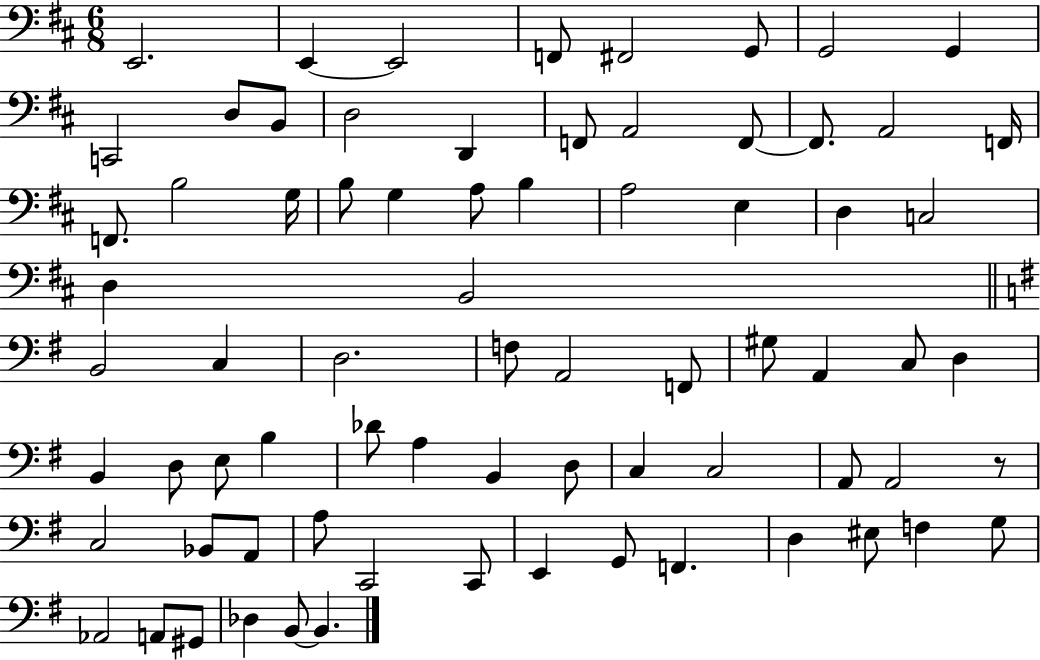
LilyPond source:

{
  \clef bass
  \numericTimeSignature
  \time 6/8
  \key d \major
  e,2. | e,4~ e,2 | f,8 fis,2 g,8 | g,2 g,4 | \break c,2 d8 b,8 | d2 d,4 | f,8 a,2 f,8~ | f,8. a,2 f,16 | \break f,8. b2 g16 | b8 g4 a8 b4 | a2 e4 | d4 c2 | \break d4 b,2 | \bar "||" \break \key g \major b,2 c4 | d2. | f8 a,2 f,8 | gis8 a,4 c8 d4 | \break b,4 d8 e8 b4 | des'8 a4 b,4 d8 | c4 c2 | a,8 a,2 r8 | \break c2 bes,8 a,8 | a8 c,2 c,8 | e,4 g,8 f,4. | d4 eis8 f4 g8 | \break aes,2 a,8 gis,8 | des4 b,8~ b,4. | \bar "|."
}